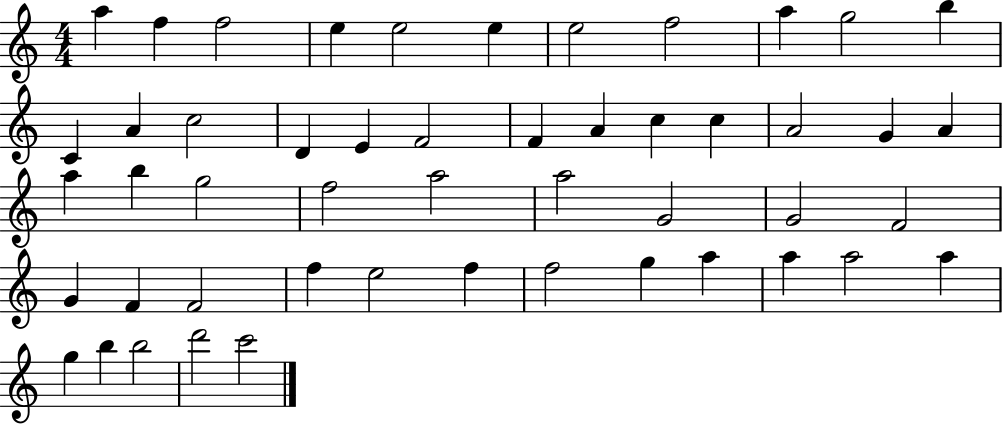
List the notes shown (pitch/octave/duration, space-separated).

A5/q F5/q F5/h E5/q E5/h E5/q E5/h F5/h A5/q G5/h B5/q C4/q A4/q C5/h D4/q E4/q F4/h F4/q A4/q C5/q C5/q A4/h G4/q A4/q A5/q B5/q G5/h F5/h A5/h A5/h G4/h G4/h F4/h G4/q F4/q F4/h F5/q E5/h F5/q F5/h G5/q A5/q A5/q A5/h A5/q G5/q B5/q B5/h D6/h C6/h